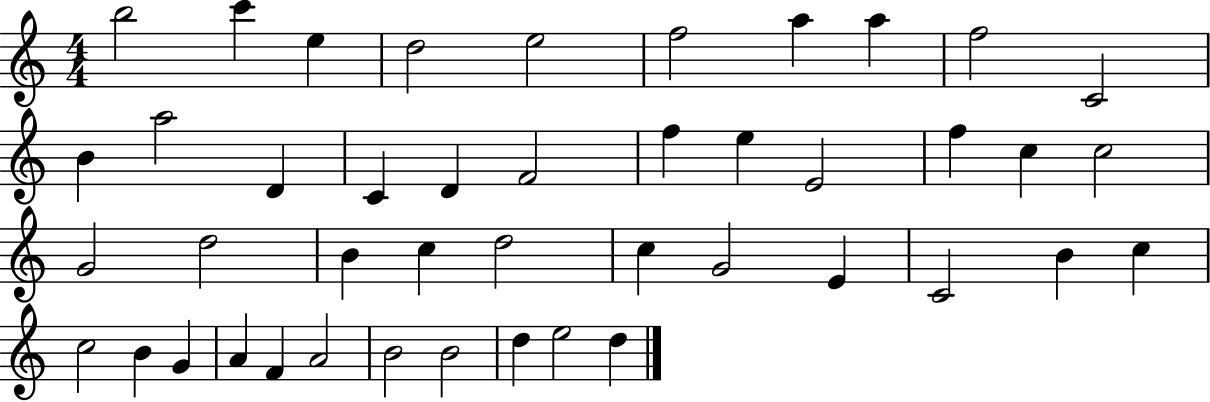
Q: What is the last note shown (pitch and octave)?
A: D5